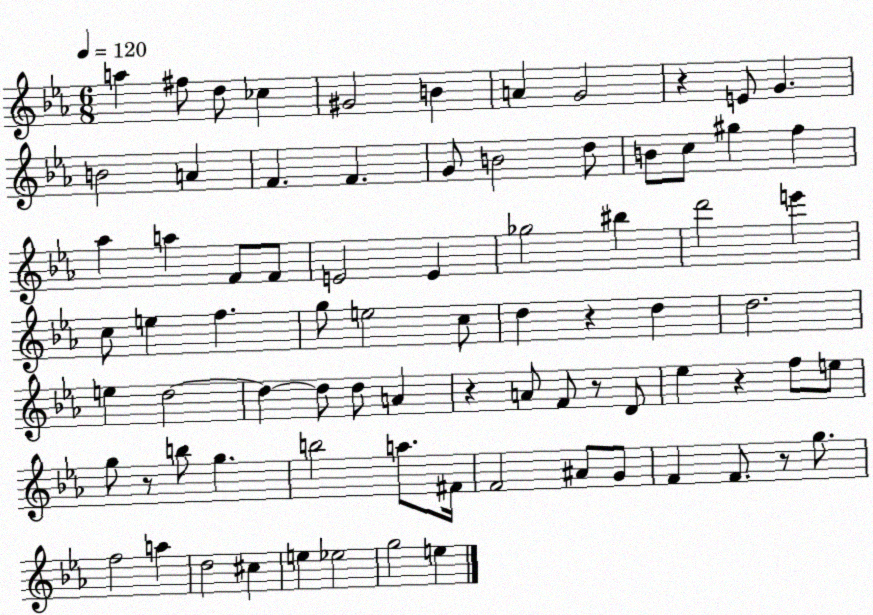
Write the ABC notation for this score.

X:1
T:
M:6/8
L:1/8
Q:1/4=120
K:Eb
=a2 ^f d _c2 | ^G4 =B2 | =A2 G4 | z2 =E G3 |
=B4 =A2 | F3 F3 | G =B4 d | =B c ^g2 f2 |
a2 =a2 F F | =E4 =E2 | _g4 ^b2 | d'4 =e'2 |
c =e2 f3 | g =e4 c | d2 z2 d2 | d6 |
=e2 d4- | d2- d d =A2 | z2 =A F z D | e2 z2 f =e |
g z =b g3 | =b4 =a3/2 ^F/2 | F4 ^A G | F2 F3/2 z g3/2 |
f4 =a2 | d4 ^c2 | =e2 _e4 | g4 =e2 |]